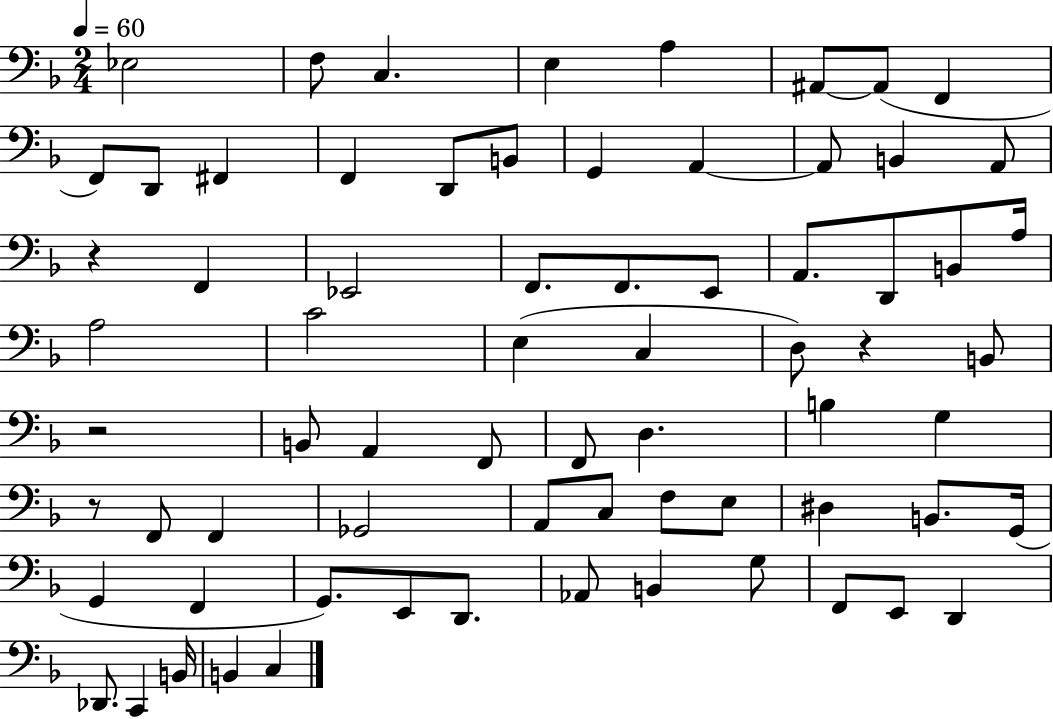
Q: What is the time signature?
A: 2/4